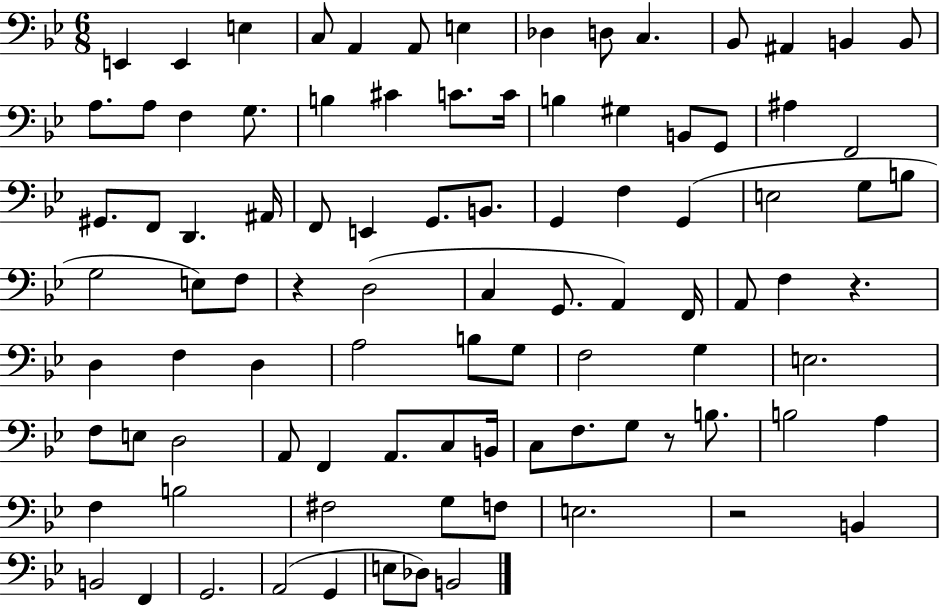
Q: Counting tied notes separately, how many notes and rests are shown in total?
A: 94